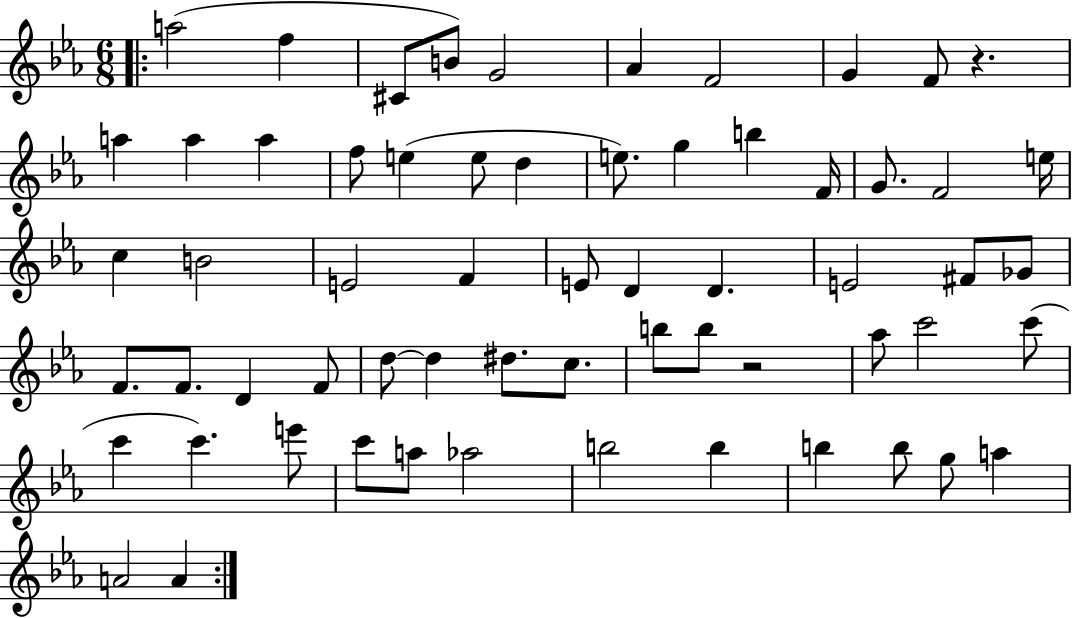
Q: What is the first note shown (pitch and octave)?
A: A5